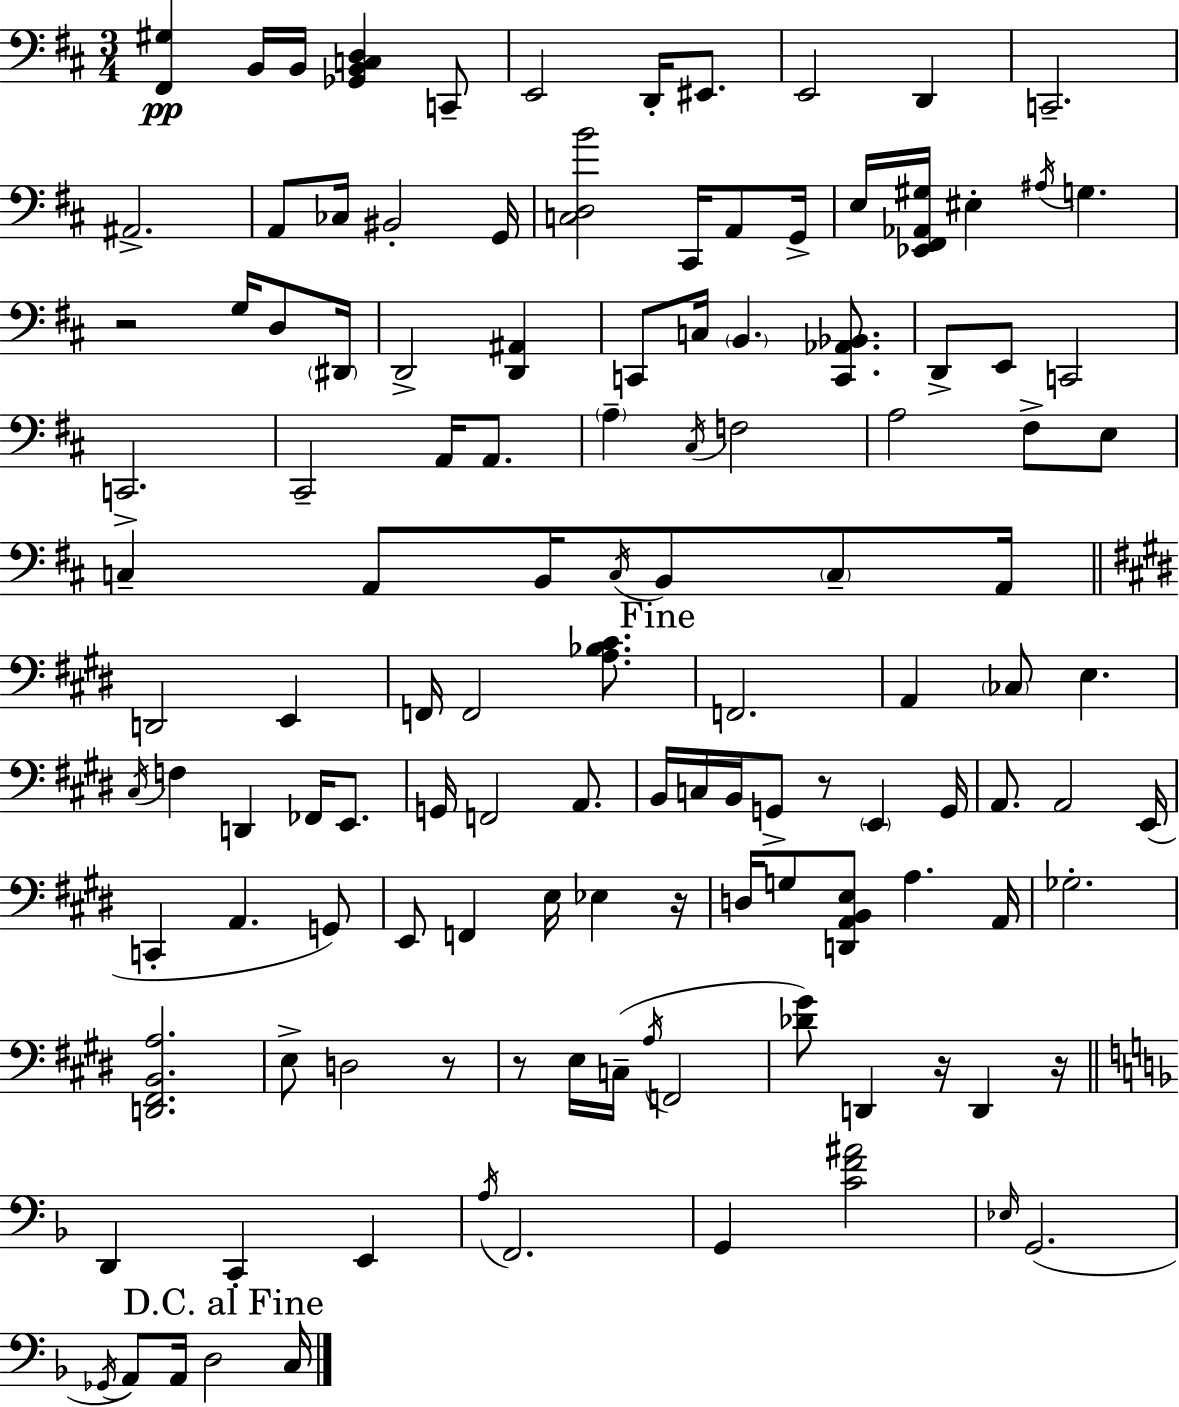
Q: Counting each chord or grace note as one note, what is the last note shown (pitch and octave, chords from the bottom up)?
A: C3